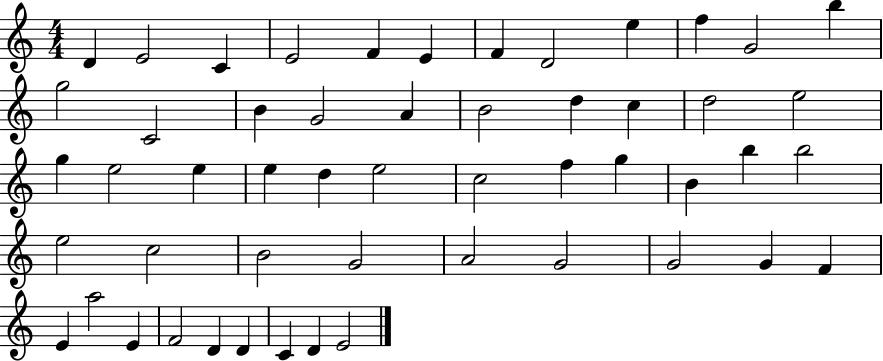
D4/q E4/h C4/q E4/h F4/q E4/q F4/q D4/h E5/q F5/q G4/h B5/q G5/h C4/h B4/q G4/h A4/q B4/h D5/q C5/q D5/h E5/h G5/q E5/h E5/q E5/q D5/q E5/h C5/h F5/q G5/q B4/q B5/q B5/h E5/h C5/h B4/h G4/h A4/h G4/h G4/h G4/q F4/q E4/q A5/h E4/q F4/h D4/q D4/q C4/q D4/q E4/h